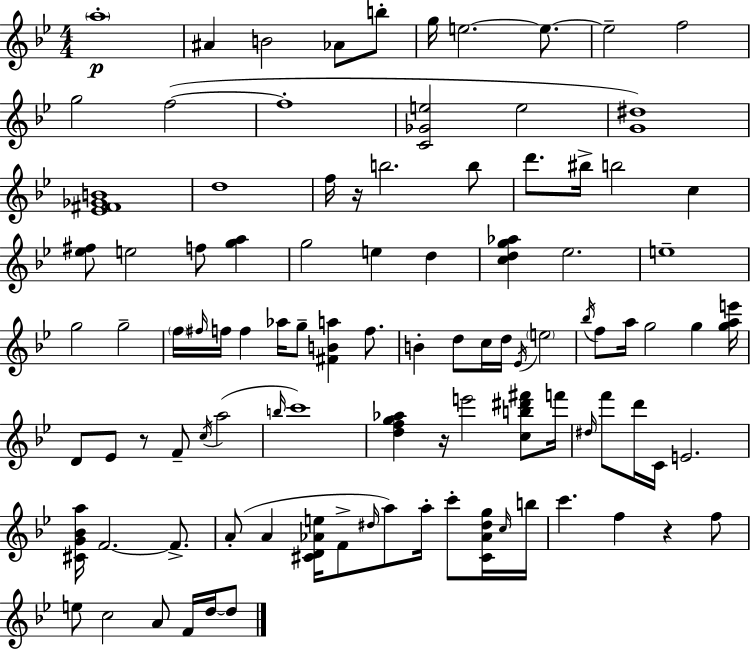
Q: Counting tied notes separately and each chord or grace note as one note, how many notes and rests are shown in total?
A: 100